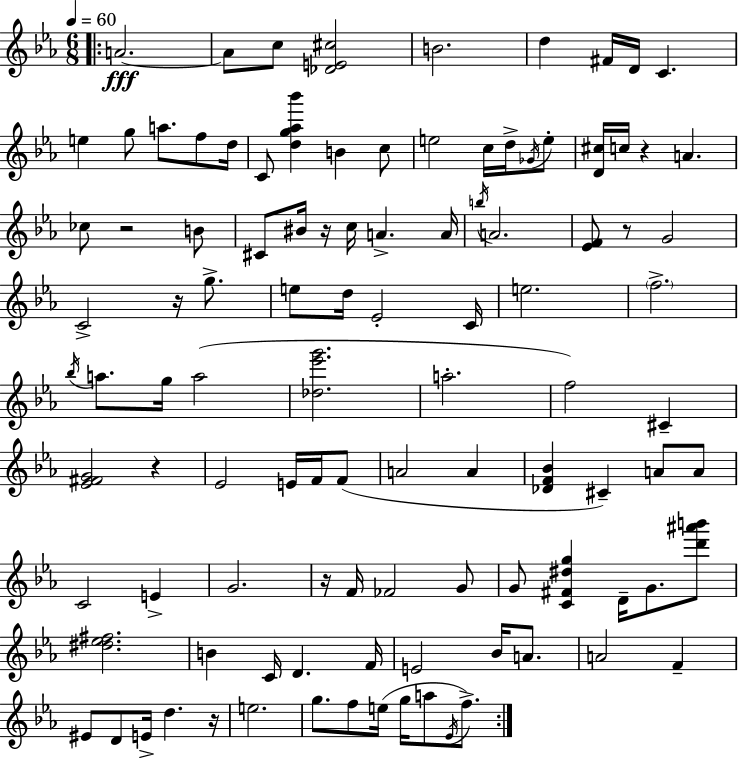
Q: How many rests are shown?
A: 8